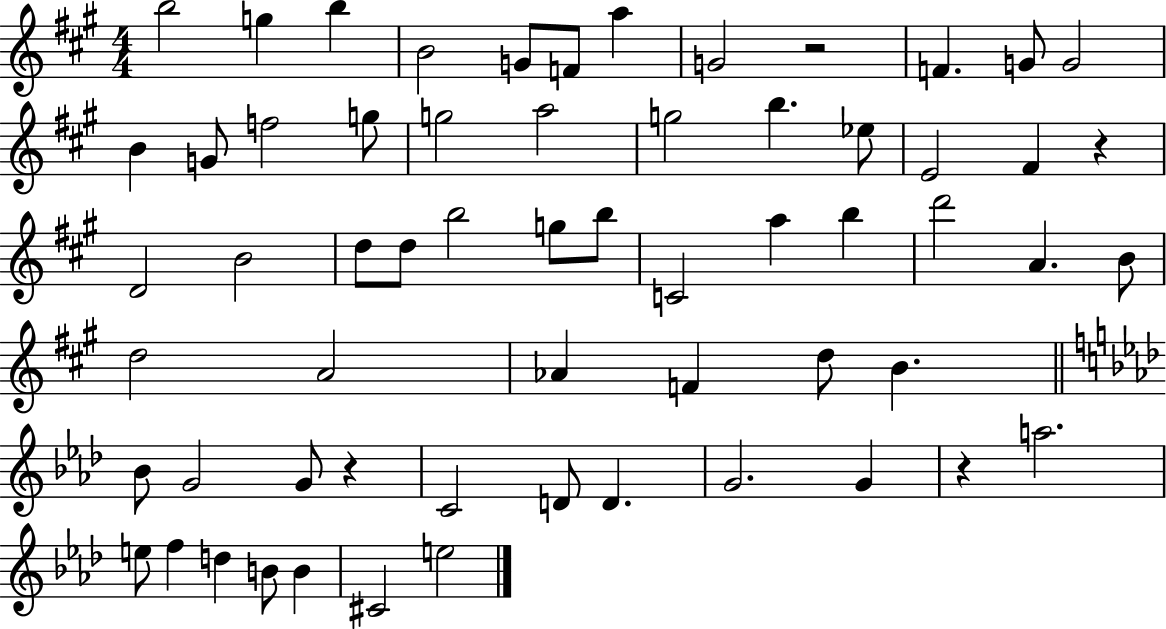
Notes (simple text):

B5/h G5/q B5/q B4/h G4/e F4/e A5/q G4/h R/h F4/q. G4/e G4/h B4/q G4/e F5/h G5/e G5/h A5/h G5/h B5/q. Eb5/e E4/h F#4/q R/q D4/h B4/h D5/e D5/e B5/h G5/e B5/e C4/h A5/q B5/q D6/h A4/q. B4/e D5/h A4/h Ab4/q F4/q D5/e B4/q. Bb4/e G4/h G4/e R/q C4/h D4/e D4/q. G4/h. G4/q R/q A5/h. E5/e F5/q D5/q B4/e B4/q C#4/h E5/h